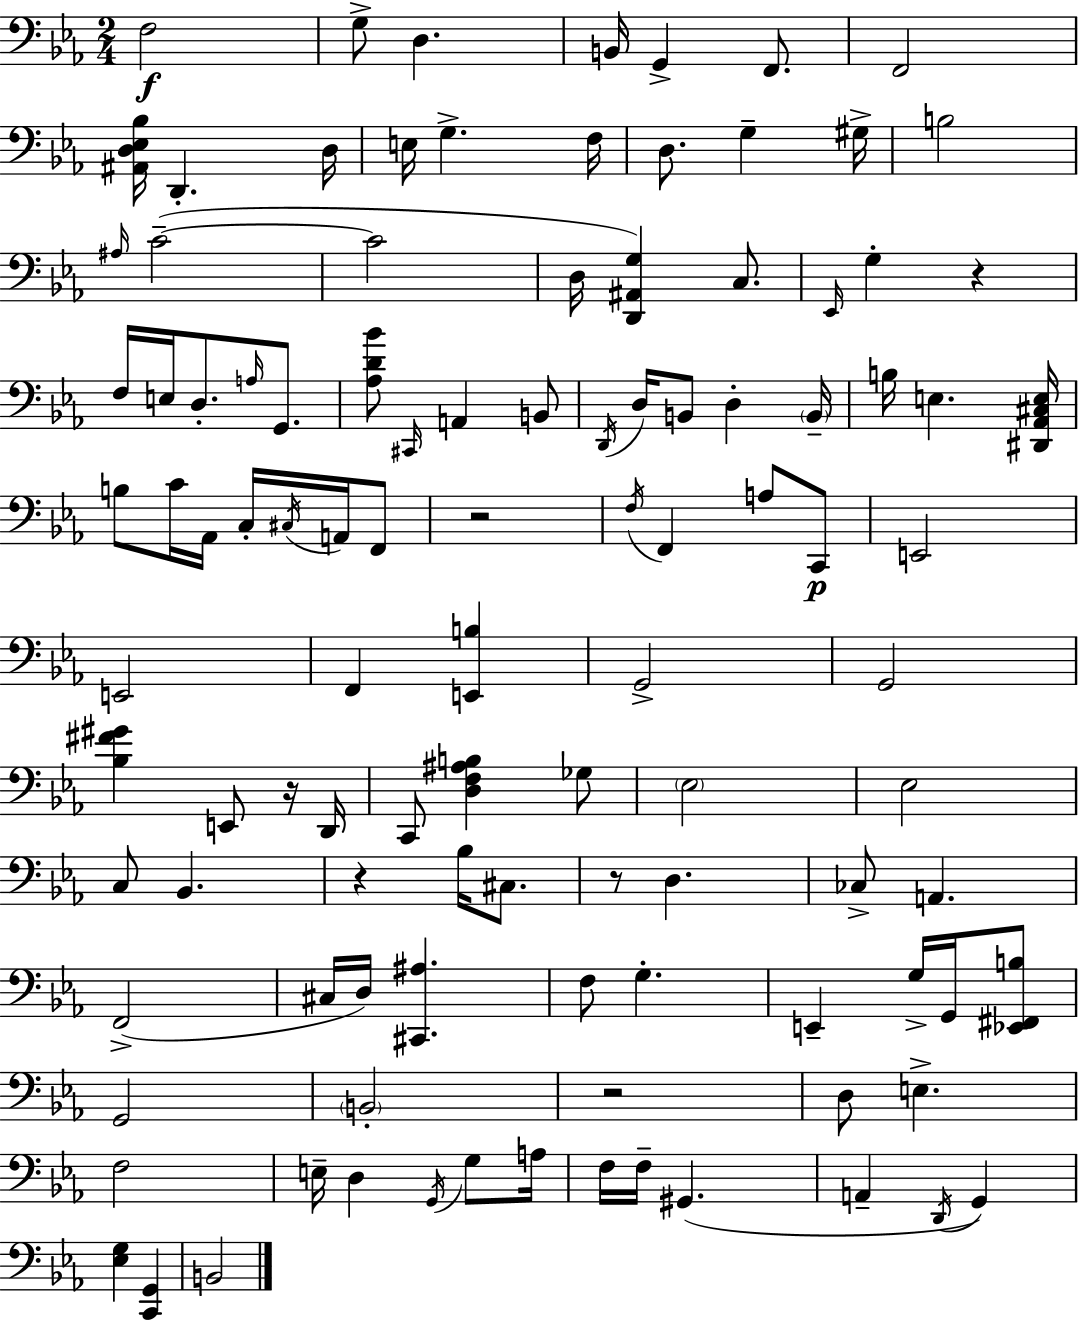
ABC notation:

X:1
T:
M:2/4
L:1/8
K:Cm clef=bass
!f!F,4 | !accent!G, D,3 | =B,,/2 !accent!G,,2 F,,3/2 | F,,4 |
[^A,,D,E,B,]/2 .D,,3 D,/2 | =E,/2 !accent!G,3 F,/2 | D,3/2 !tenuto!G,2 !accent!^G,/2 | =B,4 |
{^A,/2} (!tenuto!C4- | C4 | D,/2 [D,,^A,,G,]2) C,3/2 | {E,,/2} .G,2 z2 |
F,/2 =E,/2 .D,3/2 {=A,/2} G,,3/2 | [A,DB] {^C,,/2} =A,,2 =B,, | {/D,,/2} D,/2 =B,, .D,2 !tenuto!=B,,/2 | =B,/2 =E,3 [^D,,A,,^C,=E,]/2 |
=B, C/2 A,,/2 .C,/2 {/^C,/2} =A,,/2 F,, | z4 | {/F,/2} F,,2 =A, !p!C,, | =E,,4 |
=E,,4 | F,,2 [=E,,=B,]2 | !accent!G,,4 | G,,4 |
[B,^F^G]2 =E,, z/2 D,,/2 | C,, [D,F,^A,=B,]2 _G, | E,4 | E,4 |
C, B,,3 | z2 B,/2 ^C,3/2 | z D,3 | !accent!_C, =A,,3 |
(!accent!F,,4 | ^C,/2 D,/2) [^C,,^A,]3 | F, .G,3 | !tenuto!=E,,2 !accent!G,/2 G,,/2 [_E,,^F,,=B,] |
G,,4 | .=B,,4 | z4 | D, !accent!=E,3 |
F,4 | !tenuto!=E,/2 D,2 {/G,,/2} G, =A,/2 | F,/2 !tenuto!F,/2 (^G,,3 | !tenuto!=A,,2 {/D,,/2} G,,2) |
[E,G,]2 [C,,G,,]2 | =B,,4 |]